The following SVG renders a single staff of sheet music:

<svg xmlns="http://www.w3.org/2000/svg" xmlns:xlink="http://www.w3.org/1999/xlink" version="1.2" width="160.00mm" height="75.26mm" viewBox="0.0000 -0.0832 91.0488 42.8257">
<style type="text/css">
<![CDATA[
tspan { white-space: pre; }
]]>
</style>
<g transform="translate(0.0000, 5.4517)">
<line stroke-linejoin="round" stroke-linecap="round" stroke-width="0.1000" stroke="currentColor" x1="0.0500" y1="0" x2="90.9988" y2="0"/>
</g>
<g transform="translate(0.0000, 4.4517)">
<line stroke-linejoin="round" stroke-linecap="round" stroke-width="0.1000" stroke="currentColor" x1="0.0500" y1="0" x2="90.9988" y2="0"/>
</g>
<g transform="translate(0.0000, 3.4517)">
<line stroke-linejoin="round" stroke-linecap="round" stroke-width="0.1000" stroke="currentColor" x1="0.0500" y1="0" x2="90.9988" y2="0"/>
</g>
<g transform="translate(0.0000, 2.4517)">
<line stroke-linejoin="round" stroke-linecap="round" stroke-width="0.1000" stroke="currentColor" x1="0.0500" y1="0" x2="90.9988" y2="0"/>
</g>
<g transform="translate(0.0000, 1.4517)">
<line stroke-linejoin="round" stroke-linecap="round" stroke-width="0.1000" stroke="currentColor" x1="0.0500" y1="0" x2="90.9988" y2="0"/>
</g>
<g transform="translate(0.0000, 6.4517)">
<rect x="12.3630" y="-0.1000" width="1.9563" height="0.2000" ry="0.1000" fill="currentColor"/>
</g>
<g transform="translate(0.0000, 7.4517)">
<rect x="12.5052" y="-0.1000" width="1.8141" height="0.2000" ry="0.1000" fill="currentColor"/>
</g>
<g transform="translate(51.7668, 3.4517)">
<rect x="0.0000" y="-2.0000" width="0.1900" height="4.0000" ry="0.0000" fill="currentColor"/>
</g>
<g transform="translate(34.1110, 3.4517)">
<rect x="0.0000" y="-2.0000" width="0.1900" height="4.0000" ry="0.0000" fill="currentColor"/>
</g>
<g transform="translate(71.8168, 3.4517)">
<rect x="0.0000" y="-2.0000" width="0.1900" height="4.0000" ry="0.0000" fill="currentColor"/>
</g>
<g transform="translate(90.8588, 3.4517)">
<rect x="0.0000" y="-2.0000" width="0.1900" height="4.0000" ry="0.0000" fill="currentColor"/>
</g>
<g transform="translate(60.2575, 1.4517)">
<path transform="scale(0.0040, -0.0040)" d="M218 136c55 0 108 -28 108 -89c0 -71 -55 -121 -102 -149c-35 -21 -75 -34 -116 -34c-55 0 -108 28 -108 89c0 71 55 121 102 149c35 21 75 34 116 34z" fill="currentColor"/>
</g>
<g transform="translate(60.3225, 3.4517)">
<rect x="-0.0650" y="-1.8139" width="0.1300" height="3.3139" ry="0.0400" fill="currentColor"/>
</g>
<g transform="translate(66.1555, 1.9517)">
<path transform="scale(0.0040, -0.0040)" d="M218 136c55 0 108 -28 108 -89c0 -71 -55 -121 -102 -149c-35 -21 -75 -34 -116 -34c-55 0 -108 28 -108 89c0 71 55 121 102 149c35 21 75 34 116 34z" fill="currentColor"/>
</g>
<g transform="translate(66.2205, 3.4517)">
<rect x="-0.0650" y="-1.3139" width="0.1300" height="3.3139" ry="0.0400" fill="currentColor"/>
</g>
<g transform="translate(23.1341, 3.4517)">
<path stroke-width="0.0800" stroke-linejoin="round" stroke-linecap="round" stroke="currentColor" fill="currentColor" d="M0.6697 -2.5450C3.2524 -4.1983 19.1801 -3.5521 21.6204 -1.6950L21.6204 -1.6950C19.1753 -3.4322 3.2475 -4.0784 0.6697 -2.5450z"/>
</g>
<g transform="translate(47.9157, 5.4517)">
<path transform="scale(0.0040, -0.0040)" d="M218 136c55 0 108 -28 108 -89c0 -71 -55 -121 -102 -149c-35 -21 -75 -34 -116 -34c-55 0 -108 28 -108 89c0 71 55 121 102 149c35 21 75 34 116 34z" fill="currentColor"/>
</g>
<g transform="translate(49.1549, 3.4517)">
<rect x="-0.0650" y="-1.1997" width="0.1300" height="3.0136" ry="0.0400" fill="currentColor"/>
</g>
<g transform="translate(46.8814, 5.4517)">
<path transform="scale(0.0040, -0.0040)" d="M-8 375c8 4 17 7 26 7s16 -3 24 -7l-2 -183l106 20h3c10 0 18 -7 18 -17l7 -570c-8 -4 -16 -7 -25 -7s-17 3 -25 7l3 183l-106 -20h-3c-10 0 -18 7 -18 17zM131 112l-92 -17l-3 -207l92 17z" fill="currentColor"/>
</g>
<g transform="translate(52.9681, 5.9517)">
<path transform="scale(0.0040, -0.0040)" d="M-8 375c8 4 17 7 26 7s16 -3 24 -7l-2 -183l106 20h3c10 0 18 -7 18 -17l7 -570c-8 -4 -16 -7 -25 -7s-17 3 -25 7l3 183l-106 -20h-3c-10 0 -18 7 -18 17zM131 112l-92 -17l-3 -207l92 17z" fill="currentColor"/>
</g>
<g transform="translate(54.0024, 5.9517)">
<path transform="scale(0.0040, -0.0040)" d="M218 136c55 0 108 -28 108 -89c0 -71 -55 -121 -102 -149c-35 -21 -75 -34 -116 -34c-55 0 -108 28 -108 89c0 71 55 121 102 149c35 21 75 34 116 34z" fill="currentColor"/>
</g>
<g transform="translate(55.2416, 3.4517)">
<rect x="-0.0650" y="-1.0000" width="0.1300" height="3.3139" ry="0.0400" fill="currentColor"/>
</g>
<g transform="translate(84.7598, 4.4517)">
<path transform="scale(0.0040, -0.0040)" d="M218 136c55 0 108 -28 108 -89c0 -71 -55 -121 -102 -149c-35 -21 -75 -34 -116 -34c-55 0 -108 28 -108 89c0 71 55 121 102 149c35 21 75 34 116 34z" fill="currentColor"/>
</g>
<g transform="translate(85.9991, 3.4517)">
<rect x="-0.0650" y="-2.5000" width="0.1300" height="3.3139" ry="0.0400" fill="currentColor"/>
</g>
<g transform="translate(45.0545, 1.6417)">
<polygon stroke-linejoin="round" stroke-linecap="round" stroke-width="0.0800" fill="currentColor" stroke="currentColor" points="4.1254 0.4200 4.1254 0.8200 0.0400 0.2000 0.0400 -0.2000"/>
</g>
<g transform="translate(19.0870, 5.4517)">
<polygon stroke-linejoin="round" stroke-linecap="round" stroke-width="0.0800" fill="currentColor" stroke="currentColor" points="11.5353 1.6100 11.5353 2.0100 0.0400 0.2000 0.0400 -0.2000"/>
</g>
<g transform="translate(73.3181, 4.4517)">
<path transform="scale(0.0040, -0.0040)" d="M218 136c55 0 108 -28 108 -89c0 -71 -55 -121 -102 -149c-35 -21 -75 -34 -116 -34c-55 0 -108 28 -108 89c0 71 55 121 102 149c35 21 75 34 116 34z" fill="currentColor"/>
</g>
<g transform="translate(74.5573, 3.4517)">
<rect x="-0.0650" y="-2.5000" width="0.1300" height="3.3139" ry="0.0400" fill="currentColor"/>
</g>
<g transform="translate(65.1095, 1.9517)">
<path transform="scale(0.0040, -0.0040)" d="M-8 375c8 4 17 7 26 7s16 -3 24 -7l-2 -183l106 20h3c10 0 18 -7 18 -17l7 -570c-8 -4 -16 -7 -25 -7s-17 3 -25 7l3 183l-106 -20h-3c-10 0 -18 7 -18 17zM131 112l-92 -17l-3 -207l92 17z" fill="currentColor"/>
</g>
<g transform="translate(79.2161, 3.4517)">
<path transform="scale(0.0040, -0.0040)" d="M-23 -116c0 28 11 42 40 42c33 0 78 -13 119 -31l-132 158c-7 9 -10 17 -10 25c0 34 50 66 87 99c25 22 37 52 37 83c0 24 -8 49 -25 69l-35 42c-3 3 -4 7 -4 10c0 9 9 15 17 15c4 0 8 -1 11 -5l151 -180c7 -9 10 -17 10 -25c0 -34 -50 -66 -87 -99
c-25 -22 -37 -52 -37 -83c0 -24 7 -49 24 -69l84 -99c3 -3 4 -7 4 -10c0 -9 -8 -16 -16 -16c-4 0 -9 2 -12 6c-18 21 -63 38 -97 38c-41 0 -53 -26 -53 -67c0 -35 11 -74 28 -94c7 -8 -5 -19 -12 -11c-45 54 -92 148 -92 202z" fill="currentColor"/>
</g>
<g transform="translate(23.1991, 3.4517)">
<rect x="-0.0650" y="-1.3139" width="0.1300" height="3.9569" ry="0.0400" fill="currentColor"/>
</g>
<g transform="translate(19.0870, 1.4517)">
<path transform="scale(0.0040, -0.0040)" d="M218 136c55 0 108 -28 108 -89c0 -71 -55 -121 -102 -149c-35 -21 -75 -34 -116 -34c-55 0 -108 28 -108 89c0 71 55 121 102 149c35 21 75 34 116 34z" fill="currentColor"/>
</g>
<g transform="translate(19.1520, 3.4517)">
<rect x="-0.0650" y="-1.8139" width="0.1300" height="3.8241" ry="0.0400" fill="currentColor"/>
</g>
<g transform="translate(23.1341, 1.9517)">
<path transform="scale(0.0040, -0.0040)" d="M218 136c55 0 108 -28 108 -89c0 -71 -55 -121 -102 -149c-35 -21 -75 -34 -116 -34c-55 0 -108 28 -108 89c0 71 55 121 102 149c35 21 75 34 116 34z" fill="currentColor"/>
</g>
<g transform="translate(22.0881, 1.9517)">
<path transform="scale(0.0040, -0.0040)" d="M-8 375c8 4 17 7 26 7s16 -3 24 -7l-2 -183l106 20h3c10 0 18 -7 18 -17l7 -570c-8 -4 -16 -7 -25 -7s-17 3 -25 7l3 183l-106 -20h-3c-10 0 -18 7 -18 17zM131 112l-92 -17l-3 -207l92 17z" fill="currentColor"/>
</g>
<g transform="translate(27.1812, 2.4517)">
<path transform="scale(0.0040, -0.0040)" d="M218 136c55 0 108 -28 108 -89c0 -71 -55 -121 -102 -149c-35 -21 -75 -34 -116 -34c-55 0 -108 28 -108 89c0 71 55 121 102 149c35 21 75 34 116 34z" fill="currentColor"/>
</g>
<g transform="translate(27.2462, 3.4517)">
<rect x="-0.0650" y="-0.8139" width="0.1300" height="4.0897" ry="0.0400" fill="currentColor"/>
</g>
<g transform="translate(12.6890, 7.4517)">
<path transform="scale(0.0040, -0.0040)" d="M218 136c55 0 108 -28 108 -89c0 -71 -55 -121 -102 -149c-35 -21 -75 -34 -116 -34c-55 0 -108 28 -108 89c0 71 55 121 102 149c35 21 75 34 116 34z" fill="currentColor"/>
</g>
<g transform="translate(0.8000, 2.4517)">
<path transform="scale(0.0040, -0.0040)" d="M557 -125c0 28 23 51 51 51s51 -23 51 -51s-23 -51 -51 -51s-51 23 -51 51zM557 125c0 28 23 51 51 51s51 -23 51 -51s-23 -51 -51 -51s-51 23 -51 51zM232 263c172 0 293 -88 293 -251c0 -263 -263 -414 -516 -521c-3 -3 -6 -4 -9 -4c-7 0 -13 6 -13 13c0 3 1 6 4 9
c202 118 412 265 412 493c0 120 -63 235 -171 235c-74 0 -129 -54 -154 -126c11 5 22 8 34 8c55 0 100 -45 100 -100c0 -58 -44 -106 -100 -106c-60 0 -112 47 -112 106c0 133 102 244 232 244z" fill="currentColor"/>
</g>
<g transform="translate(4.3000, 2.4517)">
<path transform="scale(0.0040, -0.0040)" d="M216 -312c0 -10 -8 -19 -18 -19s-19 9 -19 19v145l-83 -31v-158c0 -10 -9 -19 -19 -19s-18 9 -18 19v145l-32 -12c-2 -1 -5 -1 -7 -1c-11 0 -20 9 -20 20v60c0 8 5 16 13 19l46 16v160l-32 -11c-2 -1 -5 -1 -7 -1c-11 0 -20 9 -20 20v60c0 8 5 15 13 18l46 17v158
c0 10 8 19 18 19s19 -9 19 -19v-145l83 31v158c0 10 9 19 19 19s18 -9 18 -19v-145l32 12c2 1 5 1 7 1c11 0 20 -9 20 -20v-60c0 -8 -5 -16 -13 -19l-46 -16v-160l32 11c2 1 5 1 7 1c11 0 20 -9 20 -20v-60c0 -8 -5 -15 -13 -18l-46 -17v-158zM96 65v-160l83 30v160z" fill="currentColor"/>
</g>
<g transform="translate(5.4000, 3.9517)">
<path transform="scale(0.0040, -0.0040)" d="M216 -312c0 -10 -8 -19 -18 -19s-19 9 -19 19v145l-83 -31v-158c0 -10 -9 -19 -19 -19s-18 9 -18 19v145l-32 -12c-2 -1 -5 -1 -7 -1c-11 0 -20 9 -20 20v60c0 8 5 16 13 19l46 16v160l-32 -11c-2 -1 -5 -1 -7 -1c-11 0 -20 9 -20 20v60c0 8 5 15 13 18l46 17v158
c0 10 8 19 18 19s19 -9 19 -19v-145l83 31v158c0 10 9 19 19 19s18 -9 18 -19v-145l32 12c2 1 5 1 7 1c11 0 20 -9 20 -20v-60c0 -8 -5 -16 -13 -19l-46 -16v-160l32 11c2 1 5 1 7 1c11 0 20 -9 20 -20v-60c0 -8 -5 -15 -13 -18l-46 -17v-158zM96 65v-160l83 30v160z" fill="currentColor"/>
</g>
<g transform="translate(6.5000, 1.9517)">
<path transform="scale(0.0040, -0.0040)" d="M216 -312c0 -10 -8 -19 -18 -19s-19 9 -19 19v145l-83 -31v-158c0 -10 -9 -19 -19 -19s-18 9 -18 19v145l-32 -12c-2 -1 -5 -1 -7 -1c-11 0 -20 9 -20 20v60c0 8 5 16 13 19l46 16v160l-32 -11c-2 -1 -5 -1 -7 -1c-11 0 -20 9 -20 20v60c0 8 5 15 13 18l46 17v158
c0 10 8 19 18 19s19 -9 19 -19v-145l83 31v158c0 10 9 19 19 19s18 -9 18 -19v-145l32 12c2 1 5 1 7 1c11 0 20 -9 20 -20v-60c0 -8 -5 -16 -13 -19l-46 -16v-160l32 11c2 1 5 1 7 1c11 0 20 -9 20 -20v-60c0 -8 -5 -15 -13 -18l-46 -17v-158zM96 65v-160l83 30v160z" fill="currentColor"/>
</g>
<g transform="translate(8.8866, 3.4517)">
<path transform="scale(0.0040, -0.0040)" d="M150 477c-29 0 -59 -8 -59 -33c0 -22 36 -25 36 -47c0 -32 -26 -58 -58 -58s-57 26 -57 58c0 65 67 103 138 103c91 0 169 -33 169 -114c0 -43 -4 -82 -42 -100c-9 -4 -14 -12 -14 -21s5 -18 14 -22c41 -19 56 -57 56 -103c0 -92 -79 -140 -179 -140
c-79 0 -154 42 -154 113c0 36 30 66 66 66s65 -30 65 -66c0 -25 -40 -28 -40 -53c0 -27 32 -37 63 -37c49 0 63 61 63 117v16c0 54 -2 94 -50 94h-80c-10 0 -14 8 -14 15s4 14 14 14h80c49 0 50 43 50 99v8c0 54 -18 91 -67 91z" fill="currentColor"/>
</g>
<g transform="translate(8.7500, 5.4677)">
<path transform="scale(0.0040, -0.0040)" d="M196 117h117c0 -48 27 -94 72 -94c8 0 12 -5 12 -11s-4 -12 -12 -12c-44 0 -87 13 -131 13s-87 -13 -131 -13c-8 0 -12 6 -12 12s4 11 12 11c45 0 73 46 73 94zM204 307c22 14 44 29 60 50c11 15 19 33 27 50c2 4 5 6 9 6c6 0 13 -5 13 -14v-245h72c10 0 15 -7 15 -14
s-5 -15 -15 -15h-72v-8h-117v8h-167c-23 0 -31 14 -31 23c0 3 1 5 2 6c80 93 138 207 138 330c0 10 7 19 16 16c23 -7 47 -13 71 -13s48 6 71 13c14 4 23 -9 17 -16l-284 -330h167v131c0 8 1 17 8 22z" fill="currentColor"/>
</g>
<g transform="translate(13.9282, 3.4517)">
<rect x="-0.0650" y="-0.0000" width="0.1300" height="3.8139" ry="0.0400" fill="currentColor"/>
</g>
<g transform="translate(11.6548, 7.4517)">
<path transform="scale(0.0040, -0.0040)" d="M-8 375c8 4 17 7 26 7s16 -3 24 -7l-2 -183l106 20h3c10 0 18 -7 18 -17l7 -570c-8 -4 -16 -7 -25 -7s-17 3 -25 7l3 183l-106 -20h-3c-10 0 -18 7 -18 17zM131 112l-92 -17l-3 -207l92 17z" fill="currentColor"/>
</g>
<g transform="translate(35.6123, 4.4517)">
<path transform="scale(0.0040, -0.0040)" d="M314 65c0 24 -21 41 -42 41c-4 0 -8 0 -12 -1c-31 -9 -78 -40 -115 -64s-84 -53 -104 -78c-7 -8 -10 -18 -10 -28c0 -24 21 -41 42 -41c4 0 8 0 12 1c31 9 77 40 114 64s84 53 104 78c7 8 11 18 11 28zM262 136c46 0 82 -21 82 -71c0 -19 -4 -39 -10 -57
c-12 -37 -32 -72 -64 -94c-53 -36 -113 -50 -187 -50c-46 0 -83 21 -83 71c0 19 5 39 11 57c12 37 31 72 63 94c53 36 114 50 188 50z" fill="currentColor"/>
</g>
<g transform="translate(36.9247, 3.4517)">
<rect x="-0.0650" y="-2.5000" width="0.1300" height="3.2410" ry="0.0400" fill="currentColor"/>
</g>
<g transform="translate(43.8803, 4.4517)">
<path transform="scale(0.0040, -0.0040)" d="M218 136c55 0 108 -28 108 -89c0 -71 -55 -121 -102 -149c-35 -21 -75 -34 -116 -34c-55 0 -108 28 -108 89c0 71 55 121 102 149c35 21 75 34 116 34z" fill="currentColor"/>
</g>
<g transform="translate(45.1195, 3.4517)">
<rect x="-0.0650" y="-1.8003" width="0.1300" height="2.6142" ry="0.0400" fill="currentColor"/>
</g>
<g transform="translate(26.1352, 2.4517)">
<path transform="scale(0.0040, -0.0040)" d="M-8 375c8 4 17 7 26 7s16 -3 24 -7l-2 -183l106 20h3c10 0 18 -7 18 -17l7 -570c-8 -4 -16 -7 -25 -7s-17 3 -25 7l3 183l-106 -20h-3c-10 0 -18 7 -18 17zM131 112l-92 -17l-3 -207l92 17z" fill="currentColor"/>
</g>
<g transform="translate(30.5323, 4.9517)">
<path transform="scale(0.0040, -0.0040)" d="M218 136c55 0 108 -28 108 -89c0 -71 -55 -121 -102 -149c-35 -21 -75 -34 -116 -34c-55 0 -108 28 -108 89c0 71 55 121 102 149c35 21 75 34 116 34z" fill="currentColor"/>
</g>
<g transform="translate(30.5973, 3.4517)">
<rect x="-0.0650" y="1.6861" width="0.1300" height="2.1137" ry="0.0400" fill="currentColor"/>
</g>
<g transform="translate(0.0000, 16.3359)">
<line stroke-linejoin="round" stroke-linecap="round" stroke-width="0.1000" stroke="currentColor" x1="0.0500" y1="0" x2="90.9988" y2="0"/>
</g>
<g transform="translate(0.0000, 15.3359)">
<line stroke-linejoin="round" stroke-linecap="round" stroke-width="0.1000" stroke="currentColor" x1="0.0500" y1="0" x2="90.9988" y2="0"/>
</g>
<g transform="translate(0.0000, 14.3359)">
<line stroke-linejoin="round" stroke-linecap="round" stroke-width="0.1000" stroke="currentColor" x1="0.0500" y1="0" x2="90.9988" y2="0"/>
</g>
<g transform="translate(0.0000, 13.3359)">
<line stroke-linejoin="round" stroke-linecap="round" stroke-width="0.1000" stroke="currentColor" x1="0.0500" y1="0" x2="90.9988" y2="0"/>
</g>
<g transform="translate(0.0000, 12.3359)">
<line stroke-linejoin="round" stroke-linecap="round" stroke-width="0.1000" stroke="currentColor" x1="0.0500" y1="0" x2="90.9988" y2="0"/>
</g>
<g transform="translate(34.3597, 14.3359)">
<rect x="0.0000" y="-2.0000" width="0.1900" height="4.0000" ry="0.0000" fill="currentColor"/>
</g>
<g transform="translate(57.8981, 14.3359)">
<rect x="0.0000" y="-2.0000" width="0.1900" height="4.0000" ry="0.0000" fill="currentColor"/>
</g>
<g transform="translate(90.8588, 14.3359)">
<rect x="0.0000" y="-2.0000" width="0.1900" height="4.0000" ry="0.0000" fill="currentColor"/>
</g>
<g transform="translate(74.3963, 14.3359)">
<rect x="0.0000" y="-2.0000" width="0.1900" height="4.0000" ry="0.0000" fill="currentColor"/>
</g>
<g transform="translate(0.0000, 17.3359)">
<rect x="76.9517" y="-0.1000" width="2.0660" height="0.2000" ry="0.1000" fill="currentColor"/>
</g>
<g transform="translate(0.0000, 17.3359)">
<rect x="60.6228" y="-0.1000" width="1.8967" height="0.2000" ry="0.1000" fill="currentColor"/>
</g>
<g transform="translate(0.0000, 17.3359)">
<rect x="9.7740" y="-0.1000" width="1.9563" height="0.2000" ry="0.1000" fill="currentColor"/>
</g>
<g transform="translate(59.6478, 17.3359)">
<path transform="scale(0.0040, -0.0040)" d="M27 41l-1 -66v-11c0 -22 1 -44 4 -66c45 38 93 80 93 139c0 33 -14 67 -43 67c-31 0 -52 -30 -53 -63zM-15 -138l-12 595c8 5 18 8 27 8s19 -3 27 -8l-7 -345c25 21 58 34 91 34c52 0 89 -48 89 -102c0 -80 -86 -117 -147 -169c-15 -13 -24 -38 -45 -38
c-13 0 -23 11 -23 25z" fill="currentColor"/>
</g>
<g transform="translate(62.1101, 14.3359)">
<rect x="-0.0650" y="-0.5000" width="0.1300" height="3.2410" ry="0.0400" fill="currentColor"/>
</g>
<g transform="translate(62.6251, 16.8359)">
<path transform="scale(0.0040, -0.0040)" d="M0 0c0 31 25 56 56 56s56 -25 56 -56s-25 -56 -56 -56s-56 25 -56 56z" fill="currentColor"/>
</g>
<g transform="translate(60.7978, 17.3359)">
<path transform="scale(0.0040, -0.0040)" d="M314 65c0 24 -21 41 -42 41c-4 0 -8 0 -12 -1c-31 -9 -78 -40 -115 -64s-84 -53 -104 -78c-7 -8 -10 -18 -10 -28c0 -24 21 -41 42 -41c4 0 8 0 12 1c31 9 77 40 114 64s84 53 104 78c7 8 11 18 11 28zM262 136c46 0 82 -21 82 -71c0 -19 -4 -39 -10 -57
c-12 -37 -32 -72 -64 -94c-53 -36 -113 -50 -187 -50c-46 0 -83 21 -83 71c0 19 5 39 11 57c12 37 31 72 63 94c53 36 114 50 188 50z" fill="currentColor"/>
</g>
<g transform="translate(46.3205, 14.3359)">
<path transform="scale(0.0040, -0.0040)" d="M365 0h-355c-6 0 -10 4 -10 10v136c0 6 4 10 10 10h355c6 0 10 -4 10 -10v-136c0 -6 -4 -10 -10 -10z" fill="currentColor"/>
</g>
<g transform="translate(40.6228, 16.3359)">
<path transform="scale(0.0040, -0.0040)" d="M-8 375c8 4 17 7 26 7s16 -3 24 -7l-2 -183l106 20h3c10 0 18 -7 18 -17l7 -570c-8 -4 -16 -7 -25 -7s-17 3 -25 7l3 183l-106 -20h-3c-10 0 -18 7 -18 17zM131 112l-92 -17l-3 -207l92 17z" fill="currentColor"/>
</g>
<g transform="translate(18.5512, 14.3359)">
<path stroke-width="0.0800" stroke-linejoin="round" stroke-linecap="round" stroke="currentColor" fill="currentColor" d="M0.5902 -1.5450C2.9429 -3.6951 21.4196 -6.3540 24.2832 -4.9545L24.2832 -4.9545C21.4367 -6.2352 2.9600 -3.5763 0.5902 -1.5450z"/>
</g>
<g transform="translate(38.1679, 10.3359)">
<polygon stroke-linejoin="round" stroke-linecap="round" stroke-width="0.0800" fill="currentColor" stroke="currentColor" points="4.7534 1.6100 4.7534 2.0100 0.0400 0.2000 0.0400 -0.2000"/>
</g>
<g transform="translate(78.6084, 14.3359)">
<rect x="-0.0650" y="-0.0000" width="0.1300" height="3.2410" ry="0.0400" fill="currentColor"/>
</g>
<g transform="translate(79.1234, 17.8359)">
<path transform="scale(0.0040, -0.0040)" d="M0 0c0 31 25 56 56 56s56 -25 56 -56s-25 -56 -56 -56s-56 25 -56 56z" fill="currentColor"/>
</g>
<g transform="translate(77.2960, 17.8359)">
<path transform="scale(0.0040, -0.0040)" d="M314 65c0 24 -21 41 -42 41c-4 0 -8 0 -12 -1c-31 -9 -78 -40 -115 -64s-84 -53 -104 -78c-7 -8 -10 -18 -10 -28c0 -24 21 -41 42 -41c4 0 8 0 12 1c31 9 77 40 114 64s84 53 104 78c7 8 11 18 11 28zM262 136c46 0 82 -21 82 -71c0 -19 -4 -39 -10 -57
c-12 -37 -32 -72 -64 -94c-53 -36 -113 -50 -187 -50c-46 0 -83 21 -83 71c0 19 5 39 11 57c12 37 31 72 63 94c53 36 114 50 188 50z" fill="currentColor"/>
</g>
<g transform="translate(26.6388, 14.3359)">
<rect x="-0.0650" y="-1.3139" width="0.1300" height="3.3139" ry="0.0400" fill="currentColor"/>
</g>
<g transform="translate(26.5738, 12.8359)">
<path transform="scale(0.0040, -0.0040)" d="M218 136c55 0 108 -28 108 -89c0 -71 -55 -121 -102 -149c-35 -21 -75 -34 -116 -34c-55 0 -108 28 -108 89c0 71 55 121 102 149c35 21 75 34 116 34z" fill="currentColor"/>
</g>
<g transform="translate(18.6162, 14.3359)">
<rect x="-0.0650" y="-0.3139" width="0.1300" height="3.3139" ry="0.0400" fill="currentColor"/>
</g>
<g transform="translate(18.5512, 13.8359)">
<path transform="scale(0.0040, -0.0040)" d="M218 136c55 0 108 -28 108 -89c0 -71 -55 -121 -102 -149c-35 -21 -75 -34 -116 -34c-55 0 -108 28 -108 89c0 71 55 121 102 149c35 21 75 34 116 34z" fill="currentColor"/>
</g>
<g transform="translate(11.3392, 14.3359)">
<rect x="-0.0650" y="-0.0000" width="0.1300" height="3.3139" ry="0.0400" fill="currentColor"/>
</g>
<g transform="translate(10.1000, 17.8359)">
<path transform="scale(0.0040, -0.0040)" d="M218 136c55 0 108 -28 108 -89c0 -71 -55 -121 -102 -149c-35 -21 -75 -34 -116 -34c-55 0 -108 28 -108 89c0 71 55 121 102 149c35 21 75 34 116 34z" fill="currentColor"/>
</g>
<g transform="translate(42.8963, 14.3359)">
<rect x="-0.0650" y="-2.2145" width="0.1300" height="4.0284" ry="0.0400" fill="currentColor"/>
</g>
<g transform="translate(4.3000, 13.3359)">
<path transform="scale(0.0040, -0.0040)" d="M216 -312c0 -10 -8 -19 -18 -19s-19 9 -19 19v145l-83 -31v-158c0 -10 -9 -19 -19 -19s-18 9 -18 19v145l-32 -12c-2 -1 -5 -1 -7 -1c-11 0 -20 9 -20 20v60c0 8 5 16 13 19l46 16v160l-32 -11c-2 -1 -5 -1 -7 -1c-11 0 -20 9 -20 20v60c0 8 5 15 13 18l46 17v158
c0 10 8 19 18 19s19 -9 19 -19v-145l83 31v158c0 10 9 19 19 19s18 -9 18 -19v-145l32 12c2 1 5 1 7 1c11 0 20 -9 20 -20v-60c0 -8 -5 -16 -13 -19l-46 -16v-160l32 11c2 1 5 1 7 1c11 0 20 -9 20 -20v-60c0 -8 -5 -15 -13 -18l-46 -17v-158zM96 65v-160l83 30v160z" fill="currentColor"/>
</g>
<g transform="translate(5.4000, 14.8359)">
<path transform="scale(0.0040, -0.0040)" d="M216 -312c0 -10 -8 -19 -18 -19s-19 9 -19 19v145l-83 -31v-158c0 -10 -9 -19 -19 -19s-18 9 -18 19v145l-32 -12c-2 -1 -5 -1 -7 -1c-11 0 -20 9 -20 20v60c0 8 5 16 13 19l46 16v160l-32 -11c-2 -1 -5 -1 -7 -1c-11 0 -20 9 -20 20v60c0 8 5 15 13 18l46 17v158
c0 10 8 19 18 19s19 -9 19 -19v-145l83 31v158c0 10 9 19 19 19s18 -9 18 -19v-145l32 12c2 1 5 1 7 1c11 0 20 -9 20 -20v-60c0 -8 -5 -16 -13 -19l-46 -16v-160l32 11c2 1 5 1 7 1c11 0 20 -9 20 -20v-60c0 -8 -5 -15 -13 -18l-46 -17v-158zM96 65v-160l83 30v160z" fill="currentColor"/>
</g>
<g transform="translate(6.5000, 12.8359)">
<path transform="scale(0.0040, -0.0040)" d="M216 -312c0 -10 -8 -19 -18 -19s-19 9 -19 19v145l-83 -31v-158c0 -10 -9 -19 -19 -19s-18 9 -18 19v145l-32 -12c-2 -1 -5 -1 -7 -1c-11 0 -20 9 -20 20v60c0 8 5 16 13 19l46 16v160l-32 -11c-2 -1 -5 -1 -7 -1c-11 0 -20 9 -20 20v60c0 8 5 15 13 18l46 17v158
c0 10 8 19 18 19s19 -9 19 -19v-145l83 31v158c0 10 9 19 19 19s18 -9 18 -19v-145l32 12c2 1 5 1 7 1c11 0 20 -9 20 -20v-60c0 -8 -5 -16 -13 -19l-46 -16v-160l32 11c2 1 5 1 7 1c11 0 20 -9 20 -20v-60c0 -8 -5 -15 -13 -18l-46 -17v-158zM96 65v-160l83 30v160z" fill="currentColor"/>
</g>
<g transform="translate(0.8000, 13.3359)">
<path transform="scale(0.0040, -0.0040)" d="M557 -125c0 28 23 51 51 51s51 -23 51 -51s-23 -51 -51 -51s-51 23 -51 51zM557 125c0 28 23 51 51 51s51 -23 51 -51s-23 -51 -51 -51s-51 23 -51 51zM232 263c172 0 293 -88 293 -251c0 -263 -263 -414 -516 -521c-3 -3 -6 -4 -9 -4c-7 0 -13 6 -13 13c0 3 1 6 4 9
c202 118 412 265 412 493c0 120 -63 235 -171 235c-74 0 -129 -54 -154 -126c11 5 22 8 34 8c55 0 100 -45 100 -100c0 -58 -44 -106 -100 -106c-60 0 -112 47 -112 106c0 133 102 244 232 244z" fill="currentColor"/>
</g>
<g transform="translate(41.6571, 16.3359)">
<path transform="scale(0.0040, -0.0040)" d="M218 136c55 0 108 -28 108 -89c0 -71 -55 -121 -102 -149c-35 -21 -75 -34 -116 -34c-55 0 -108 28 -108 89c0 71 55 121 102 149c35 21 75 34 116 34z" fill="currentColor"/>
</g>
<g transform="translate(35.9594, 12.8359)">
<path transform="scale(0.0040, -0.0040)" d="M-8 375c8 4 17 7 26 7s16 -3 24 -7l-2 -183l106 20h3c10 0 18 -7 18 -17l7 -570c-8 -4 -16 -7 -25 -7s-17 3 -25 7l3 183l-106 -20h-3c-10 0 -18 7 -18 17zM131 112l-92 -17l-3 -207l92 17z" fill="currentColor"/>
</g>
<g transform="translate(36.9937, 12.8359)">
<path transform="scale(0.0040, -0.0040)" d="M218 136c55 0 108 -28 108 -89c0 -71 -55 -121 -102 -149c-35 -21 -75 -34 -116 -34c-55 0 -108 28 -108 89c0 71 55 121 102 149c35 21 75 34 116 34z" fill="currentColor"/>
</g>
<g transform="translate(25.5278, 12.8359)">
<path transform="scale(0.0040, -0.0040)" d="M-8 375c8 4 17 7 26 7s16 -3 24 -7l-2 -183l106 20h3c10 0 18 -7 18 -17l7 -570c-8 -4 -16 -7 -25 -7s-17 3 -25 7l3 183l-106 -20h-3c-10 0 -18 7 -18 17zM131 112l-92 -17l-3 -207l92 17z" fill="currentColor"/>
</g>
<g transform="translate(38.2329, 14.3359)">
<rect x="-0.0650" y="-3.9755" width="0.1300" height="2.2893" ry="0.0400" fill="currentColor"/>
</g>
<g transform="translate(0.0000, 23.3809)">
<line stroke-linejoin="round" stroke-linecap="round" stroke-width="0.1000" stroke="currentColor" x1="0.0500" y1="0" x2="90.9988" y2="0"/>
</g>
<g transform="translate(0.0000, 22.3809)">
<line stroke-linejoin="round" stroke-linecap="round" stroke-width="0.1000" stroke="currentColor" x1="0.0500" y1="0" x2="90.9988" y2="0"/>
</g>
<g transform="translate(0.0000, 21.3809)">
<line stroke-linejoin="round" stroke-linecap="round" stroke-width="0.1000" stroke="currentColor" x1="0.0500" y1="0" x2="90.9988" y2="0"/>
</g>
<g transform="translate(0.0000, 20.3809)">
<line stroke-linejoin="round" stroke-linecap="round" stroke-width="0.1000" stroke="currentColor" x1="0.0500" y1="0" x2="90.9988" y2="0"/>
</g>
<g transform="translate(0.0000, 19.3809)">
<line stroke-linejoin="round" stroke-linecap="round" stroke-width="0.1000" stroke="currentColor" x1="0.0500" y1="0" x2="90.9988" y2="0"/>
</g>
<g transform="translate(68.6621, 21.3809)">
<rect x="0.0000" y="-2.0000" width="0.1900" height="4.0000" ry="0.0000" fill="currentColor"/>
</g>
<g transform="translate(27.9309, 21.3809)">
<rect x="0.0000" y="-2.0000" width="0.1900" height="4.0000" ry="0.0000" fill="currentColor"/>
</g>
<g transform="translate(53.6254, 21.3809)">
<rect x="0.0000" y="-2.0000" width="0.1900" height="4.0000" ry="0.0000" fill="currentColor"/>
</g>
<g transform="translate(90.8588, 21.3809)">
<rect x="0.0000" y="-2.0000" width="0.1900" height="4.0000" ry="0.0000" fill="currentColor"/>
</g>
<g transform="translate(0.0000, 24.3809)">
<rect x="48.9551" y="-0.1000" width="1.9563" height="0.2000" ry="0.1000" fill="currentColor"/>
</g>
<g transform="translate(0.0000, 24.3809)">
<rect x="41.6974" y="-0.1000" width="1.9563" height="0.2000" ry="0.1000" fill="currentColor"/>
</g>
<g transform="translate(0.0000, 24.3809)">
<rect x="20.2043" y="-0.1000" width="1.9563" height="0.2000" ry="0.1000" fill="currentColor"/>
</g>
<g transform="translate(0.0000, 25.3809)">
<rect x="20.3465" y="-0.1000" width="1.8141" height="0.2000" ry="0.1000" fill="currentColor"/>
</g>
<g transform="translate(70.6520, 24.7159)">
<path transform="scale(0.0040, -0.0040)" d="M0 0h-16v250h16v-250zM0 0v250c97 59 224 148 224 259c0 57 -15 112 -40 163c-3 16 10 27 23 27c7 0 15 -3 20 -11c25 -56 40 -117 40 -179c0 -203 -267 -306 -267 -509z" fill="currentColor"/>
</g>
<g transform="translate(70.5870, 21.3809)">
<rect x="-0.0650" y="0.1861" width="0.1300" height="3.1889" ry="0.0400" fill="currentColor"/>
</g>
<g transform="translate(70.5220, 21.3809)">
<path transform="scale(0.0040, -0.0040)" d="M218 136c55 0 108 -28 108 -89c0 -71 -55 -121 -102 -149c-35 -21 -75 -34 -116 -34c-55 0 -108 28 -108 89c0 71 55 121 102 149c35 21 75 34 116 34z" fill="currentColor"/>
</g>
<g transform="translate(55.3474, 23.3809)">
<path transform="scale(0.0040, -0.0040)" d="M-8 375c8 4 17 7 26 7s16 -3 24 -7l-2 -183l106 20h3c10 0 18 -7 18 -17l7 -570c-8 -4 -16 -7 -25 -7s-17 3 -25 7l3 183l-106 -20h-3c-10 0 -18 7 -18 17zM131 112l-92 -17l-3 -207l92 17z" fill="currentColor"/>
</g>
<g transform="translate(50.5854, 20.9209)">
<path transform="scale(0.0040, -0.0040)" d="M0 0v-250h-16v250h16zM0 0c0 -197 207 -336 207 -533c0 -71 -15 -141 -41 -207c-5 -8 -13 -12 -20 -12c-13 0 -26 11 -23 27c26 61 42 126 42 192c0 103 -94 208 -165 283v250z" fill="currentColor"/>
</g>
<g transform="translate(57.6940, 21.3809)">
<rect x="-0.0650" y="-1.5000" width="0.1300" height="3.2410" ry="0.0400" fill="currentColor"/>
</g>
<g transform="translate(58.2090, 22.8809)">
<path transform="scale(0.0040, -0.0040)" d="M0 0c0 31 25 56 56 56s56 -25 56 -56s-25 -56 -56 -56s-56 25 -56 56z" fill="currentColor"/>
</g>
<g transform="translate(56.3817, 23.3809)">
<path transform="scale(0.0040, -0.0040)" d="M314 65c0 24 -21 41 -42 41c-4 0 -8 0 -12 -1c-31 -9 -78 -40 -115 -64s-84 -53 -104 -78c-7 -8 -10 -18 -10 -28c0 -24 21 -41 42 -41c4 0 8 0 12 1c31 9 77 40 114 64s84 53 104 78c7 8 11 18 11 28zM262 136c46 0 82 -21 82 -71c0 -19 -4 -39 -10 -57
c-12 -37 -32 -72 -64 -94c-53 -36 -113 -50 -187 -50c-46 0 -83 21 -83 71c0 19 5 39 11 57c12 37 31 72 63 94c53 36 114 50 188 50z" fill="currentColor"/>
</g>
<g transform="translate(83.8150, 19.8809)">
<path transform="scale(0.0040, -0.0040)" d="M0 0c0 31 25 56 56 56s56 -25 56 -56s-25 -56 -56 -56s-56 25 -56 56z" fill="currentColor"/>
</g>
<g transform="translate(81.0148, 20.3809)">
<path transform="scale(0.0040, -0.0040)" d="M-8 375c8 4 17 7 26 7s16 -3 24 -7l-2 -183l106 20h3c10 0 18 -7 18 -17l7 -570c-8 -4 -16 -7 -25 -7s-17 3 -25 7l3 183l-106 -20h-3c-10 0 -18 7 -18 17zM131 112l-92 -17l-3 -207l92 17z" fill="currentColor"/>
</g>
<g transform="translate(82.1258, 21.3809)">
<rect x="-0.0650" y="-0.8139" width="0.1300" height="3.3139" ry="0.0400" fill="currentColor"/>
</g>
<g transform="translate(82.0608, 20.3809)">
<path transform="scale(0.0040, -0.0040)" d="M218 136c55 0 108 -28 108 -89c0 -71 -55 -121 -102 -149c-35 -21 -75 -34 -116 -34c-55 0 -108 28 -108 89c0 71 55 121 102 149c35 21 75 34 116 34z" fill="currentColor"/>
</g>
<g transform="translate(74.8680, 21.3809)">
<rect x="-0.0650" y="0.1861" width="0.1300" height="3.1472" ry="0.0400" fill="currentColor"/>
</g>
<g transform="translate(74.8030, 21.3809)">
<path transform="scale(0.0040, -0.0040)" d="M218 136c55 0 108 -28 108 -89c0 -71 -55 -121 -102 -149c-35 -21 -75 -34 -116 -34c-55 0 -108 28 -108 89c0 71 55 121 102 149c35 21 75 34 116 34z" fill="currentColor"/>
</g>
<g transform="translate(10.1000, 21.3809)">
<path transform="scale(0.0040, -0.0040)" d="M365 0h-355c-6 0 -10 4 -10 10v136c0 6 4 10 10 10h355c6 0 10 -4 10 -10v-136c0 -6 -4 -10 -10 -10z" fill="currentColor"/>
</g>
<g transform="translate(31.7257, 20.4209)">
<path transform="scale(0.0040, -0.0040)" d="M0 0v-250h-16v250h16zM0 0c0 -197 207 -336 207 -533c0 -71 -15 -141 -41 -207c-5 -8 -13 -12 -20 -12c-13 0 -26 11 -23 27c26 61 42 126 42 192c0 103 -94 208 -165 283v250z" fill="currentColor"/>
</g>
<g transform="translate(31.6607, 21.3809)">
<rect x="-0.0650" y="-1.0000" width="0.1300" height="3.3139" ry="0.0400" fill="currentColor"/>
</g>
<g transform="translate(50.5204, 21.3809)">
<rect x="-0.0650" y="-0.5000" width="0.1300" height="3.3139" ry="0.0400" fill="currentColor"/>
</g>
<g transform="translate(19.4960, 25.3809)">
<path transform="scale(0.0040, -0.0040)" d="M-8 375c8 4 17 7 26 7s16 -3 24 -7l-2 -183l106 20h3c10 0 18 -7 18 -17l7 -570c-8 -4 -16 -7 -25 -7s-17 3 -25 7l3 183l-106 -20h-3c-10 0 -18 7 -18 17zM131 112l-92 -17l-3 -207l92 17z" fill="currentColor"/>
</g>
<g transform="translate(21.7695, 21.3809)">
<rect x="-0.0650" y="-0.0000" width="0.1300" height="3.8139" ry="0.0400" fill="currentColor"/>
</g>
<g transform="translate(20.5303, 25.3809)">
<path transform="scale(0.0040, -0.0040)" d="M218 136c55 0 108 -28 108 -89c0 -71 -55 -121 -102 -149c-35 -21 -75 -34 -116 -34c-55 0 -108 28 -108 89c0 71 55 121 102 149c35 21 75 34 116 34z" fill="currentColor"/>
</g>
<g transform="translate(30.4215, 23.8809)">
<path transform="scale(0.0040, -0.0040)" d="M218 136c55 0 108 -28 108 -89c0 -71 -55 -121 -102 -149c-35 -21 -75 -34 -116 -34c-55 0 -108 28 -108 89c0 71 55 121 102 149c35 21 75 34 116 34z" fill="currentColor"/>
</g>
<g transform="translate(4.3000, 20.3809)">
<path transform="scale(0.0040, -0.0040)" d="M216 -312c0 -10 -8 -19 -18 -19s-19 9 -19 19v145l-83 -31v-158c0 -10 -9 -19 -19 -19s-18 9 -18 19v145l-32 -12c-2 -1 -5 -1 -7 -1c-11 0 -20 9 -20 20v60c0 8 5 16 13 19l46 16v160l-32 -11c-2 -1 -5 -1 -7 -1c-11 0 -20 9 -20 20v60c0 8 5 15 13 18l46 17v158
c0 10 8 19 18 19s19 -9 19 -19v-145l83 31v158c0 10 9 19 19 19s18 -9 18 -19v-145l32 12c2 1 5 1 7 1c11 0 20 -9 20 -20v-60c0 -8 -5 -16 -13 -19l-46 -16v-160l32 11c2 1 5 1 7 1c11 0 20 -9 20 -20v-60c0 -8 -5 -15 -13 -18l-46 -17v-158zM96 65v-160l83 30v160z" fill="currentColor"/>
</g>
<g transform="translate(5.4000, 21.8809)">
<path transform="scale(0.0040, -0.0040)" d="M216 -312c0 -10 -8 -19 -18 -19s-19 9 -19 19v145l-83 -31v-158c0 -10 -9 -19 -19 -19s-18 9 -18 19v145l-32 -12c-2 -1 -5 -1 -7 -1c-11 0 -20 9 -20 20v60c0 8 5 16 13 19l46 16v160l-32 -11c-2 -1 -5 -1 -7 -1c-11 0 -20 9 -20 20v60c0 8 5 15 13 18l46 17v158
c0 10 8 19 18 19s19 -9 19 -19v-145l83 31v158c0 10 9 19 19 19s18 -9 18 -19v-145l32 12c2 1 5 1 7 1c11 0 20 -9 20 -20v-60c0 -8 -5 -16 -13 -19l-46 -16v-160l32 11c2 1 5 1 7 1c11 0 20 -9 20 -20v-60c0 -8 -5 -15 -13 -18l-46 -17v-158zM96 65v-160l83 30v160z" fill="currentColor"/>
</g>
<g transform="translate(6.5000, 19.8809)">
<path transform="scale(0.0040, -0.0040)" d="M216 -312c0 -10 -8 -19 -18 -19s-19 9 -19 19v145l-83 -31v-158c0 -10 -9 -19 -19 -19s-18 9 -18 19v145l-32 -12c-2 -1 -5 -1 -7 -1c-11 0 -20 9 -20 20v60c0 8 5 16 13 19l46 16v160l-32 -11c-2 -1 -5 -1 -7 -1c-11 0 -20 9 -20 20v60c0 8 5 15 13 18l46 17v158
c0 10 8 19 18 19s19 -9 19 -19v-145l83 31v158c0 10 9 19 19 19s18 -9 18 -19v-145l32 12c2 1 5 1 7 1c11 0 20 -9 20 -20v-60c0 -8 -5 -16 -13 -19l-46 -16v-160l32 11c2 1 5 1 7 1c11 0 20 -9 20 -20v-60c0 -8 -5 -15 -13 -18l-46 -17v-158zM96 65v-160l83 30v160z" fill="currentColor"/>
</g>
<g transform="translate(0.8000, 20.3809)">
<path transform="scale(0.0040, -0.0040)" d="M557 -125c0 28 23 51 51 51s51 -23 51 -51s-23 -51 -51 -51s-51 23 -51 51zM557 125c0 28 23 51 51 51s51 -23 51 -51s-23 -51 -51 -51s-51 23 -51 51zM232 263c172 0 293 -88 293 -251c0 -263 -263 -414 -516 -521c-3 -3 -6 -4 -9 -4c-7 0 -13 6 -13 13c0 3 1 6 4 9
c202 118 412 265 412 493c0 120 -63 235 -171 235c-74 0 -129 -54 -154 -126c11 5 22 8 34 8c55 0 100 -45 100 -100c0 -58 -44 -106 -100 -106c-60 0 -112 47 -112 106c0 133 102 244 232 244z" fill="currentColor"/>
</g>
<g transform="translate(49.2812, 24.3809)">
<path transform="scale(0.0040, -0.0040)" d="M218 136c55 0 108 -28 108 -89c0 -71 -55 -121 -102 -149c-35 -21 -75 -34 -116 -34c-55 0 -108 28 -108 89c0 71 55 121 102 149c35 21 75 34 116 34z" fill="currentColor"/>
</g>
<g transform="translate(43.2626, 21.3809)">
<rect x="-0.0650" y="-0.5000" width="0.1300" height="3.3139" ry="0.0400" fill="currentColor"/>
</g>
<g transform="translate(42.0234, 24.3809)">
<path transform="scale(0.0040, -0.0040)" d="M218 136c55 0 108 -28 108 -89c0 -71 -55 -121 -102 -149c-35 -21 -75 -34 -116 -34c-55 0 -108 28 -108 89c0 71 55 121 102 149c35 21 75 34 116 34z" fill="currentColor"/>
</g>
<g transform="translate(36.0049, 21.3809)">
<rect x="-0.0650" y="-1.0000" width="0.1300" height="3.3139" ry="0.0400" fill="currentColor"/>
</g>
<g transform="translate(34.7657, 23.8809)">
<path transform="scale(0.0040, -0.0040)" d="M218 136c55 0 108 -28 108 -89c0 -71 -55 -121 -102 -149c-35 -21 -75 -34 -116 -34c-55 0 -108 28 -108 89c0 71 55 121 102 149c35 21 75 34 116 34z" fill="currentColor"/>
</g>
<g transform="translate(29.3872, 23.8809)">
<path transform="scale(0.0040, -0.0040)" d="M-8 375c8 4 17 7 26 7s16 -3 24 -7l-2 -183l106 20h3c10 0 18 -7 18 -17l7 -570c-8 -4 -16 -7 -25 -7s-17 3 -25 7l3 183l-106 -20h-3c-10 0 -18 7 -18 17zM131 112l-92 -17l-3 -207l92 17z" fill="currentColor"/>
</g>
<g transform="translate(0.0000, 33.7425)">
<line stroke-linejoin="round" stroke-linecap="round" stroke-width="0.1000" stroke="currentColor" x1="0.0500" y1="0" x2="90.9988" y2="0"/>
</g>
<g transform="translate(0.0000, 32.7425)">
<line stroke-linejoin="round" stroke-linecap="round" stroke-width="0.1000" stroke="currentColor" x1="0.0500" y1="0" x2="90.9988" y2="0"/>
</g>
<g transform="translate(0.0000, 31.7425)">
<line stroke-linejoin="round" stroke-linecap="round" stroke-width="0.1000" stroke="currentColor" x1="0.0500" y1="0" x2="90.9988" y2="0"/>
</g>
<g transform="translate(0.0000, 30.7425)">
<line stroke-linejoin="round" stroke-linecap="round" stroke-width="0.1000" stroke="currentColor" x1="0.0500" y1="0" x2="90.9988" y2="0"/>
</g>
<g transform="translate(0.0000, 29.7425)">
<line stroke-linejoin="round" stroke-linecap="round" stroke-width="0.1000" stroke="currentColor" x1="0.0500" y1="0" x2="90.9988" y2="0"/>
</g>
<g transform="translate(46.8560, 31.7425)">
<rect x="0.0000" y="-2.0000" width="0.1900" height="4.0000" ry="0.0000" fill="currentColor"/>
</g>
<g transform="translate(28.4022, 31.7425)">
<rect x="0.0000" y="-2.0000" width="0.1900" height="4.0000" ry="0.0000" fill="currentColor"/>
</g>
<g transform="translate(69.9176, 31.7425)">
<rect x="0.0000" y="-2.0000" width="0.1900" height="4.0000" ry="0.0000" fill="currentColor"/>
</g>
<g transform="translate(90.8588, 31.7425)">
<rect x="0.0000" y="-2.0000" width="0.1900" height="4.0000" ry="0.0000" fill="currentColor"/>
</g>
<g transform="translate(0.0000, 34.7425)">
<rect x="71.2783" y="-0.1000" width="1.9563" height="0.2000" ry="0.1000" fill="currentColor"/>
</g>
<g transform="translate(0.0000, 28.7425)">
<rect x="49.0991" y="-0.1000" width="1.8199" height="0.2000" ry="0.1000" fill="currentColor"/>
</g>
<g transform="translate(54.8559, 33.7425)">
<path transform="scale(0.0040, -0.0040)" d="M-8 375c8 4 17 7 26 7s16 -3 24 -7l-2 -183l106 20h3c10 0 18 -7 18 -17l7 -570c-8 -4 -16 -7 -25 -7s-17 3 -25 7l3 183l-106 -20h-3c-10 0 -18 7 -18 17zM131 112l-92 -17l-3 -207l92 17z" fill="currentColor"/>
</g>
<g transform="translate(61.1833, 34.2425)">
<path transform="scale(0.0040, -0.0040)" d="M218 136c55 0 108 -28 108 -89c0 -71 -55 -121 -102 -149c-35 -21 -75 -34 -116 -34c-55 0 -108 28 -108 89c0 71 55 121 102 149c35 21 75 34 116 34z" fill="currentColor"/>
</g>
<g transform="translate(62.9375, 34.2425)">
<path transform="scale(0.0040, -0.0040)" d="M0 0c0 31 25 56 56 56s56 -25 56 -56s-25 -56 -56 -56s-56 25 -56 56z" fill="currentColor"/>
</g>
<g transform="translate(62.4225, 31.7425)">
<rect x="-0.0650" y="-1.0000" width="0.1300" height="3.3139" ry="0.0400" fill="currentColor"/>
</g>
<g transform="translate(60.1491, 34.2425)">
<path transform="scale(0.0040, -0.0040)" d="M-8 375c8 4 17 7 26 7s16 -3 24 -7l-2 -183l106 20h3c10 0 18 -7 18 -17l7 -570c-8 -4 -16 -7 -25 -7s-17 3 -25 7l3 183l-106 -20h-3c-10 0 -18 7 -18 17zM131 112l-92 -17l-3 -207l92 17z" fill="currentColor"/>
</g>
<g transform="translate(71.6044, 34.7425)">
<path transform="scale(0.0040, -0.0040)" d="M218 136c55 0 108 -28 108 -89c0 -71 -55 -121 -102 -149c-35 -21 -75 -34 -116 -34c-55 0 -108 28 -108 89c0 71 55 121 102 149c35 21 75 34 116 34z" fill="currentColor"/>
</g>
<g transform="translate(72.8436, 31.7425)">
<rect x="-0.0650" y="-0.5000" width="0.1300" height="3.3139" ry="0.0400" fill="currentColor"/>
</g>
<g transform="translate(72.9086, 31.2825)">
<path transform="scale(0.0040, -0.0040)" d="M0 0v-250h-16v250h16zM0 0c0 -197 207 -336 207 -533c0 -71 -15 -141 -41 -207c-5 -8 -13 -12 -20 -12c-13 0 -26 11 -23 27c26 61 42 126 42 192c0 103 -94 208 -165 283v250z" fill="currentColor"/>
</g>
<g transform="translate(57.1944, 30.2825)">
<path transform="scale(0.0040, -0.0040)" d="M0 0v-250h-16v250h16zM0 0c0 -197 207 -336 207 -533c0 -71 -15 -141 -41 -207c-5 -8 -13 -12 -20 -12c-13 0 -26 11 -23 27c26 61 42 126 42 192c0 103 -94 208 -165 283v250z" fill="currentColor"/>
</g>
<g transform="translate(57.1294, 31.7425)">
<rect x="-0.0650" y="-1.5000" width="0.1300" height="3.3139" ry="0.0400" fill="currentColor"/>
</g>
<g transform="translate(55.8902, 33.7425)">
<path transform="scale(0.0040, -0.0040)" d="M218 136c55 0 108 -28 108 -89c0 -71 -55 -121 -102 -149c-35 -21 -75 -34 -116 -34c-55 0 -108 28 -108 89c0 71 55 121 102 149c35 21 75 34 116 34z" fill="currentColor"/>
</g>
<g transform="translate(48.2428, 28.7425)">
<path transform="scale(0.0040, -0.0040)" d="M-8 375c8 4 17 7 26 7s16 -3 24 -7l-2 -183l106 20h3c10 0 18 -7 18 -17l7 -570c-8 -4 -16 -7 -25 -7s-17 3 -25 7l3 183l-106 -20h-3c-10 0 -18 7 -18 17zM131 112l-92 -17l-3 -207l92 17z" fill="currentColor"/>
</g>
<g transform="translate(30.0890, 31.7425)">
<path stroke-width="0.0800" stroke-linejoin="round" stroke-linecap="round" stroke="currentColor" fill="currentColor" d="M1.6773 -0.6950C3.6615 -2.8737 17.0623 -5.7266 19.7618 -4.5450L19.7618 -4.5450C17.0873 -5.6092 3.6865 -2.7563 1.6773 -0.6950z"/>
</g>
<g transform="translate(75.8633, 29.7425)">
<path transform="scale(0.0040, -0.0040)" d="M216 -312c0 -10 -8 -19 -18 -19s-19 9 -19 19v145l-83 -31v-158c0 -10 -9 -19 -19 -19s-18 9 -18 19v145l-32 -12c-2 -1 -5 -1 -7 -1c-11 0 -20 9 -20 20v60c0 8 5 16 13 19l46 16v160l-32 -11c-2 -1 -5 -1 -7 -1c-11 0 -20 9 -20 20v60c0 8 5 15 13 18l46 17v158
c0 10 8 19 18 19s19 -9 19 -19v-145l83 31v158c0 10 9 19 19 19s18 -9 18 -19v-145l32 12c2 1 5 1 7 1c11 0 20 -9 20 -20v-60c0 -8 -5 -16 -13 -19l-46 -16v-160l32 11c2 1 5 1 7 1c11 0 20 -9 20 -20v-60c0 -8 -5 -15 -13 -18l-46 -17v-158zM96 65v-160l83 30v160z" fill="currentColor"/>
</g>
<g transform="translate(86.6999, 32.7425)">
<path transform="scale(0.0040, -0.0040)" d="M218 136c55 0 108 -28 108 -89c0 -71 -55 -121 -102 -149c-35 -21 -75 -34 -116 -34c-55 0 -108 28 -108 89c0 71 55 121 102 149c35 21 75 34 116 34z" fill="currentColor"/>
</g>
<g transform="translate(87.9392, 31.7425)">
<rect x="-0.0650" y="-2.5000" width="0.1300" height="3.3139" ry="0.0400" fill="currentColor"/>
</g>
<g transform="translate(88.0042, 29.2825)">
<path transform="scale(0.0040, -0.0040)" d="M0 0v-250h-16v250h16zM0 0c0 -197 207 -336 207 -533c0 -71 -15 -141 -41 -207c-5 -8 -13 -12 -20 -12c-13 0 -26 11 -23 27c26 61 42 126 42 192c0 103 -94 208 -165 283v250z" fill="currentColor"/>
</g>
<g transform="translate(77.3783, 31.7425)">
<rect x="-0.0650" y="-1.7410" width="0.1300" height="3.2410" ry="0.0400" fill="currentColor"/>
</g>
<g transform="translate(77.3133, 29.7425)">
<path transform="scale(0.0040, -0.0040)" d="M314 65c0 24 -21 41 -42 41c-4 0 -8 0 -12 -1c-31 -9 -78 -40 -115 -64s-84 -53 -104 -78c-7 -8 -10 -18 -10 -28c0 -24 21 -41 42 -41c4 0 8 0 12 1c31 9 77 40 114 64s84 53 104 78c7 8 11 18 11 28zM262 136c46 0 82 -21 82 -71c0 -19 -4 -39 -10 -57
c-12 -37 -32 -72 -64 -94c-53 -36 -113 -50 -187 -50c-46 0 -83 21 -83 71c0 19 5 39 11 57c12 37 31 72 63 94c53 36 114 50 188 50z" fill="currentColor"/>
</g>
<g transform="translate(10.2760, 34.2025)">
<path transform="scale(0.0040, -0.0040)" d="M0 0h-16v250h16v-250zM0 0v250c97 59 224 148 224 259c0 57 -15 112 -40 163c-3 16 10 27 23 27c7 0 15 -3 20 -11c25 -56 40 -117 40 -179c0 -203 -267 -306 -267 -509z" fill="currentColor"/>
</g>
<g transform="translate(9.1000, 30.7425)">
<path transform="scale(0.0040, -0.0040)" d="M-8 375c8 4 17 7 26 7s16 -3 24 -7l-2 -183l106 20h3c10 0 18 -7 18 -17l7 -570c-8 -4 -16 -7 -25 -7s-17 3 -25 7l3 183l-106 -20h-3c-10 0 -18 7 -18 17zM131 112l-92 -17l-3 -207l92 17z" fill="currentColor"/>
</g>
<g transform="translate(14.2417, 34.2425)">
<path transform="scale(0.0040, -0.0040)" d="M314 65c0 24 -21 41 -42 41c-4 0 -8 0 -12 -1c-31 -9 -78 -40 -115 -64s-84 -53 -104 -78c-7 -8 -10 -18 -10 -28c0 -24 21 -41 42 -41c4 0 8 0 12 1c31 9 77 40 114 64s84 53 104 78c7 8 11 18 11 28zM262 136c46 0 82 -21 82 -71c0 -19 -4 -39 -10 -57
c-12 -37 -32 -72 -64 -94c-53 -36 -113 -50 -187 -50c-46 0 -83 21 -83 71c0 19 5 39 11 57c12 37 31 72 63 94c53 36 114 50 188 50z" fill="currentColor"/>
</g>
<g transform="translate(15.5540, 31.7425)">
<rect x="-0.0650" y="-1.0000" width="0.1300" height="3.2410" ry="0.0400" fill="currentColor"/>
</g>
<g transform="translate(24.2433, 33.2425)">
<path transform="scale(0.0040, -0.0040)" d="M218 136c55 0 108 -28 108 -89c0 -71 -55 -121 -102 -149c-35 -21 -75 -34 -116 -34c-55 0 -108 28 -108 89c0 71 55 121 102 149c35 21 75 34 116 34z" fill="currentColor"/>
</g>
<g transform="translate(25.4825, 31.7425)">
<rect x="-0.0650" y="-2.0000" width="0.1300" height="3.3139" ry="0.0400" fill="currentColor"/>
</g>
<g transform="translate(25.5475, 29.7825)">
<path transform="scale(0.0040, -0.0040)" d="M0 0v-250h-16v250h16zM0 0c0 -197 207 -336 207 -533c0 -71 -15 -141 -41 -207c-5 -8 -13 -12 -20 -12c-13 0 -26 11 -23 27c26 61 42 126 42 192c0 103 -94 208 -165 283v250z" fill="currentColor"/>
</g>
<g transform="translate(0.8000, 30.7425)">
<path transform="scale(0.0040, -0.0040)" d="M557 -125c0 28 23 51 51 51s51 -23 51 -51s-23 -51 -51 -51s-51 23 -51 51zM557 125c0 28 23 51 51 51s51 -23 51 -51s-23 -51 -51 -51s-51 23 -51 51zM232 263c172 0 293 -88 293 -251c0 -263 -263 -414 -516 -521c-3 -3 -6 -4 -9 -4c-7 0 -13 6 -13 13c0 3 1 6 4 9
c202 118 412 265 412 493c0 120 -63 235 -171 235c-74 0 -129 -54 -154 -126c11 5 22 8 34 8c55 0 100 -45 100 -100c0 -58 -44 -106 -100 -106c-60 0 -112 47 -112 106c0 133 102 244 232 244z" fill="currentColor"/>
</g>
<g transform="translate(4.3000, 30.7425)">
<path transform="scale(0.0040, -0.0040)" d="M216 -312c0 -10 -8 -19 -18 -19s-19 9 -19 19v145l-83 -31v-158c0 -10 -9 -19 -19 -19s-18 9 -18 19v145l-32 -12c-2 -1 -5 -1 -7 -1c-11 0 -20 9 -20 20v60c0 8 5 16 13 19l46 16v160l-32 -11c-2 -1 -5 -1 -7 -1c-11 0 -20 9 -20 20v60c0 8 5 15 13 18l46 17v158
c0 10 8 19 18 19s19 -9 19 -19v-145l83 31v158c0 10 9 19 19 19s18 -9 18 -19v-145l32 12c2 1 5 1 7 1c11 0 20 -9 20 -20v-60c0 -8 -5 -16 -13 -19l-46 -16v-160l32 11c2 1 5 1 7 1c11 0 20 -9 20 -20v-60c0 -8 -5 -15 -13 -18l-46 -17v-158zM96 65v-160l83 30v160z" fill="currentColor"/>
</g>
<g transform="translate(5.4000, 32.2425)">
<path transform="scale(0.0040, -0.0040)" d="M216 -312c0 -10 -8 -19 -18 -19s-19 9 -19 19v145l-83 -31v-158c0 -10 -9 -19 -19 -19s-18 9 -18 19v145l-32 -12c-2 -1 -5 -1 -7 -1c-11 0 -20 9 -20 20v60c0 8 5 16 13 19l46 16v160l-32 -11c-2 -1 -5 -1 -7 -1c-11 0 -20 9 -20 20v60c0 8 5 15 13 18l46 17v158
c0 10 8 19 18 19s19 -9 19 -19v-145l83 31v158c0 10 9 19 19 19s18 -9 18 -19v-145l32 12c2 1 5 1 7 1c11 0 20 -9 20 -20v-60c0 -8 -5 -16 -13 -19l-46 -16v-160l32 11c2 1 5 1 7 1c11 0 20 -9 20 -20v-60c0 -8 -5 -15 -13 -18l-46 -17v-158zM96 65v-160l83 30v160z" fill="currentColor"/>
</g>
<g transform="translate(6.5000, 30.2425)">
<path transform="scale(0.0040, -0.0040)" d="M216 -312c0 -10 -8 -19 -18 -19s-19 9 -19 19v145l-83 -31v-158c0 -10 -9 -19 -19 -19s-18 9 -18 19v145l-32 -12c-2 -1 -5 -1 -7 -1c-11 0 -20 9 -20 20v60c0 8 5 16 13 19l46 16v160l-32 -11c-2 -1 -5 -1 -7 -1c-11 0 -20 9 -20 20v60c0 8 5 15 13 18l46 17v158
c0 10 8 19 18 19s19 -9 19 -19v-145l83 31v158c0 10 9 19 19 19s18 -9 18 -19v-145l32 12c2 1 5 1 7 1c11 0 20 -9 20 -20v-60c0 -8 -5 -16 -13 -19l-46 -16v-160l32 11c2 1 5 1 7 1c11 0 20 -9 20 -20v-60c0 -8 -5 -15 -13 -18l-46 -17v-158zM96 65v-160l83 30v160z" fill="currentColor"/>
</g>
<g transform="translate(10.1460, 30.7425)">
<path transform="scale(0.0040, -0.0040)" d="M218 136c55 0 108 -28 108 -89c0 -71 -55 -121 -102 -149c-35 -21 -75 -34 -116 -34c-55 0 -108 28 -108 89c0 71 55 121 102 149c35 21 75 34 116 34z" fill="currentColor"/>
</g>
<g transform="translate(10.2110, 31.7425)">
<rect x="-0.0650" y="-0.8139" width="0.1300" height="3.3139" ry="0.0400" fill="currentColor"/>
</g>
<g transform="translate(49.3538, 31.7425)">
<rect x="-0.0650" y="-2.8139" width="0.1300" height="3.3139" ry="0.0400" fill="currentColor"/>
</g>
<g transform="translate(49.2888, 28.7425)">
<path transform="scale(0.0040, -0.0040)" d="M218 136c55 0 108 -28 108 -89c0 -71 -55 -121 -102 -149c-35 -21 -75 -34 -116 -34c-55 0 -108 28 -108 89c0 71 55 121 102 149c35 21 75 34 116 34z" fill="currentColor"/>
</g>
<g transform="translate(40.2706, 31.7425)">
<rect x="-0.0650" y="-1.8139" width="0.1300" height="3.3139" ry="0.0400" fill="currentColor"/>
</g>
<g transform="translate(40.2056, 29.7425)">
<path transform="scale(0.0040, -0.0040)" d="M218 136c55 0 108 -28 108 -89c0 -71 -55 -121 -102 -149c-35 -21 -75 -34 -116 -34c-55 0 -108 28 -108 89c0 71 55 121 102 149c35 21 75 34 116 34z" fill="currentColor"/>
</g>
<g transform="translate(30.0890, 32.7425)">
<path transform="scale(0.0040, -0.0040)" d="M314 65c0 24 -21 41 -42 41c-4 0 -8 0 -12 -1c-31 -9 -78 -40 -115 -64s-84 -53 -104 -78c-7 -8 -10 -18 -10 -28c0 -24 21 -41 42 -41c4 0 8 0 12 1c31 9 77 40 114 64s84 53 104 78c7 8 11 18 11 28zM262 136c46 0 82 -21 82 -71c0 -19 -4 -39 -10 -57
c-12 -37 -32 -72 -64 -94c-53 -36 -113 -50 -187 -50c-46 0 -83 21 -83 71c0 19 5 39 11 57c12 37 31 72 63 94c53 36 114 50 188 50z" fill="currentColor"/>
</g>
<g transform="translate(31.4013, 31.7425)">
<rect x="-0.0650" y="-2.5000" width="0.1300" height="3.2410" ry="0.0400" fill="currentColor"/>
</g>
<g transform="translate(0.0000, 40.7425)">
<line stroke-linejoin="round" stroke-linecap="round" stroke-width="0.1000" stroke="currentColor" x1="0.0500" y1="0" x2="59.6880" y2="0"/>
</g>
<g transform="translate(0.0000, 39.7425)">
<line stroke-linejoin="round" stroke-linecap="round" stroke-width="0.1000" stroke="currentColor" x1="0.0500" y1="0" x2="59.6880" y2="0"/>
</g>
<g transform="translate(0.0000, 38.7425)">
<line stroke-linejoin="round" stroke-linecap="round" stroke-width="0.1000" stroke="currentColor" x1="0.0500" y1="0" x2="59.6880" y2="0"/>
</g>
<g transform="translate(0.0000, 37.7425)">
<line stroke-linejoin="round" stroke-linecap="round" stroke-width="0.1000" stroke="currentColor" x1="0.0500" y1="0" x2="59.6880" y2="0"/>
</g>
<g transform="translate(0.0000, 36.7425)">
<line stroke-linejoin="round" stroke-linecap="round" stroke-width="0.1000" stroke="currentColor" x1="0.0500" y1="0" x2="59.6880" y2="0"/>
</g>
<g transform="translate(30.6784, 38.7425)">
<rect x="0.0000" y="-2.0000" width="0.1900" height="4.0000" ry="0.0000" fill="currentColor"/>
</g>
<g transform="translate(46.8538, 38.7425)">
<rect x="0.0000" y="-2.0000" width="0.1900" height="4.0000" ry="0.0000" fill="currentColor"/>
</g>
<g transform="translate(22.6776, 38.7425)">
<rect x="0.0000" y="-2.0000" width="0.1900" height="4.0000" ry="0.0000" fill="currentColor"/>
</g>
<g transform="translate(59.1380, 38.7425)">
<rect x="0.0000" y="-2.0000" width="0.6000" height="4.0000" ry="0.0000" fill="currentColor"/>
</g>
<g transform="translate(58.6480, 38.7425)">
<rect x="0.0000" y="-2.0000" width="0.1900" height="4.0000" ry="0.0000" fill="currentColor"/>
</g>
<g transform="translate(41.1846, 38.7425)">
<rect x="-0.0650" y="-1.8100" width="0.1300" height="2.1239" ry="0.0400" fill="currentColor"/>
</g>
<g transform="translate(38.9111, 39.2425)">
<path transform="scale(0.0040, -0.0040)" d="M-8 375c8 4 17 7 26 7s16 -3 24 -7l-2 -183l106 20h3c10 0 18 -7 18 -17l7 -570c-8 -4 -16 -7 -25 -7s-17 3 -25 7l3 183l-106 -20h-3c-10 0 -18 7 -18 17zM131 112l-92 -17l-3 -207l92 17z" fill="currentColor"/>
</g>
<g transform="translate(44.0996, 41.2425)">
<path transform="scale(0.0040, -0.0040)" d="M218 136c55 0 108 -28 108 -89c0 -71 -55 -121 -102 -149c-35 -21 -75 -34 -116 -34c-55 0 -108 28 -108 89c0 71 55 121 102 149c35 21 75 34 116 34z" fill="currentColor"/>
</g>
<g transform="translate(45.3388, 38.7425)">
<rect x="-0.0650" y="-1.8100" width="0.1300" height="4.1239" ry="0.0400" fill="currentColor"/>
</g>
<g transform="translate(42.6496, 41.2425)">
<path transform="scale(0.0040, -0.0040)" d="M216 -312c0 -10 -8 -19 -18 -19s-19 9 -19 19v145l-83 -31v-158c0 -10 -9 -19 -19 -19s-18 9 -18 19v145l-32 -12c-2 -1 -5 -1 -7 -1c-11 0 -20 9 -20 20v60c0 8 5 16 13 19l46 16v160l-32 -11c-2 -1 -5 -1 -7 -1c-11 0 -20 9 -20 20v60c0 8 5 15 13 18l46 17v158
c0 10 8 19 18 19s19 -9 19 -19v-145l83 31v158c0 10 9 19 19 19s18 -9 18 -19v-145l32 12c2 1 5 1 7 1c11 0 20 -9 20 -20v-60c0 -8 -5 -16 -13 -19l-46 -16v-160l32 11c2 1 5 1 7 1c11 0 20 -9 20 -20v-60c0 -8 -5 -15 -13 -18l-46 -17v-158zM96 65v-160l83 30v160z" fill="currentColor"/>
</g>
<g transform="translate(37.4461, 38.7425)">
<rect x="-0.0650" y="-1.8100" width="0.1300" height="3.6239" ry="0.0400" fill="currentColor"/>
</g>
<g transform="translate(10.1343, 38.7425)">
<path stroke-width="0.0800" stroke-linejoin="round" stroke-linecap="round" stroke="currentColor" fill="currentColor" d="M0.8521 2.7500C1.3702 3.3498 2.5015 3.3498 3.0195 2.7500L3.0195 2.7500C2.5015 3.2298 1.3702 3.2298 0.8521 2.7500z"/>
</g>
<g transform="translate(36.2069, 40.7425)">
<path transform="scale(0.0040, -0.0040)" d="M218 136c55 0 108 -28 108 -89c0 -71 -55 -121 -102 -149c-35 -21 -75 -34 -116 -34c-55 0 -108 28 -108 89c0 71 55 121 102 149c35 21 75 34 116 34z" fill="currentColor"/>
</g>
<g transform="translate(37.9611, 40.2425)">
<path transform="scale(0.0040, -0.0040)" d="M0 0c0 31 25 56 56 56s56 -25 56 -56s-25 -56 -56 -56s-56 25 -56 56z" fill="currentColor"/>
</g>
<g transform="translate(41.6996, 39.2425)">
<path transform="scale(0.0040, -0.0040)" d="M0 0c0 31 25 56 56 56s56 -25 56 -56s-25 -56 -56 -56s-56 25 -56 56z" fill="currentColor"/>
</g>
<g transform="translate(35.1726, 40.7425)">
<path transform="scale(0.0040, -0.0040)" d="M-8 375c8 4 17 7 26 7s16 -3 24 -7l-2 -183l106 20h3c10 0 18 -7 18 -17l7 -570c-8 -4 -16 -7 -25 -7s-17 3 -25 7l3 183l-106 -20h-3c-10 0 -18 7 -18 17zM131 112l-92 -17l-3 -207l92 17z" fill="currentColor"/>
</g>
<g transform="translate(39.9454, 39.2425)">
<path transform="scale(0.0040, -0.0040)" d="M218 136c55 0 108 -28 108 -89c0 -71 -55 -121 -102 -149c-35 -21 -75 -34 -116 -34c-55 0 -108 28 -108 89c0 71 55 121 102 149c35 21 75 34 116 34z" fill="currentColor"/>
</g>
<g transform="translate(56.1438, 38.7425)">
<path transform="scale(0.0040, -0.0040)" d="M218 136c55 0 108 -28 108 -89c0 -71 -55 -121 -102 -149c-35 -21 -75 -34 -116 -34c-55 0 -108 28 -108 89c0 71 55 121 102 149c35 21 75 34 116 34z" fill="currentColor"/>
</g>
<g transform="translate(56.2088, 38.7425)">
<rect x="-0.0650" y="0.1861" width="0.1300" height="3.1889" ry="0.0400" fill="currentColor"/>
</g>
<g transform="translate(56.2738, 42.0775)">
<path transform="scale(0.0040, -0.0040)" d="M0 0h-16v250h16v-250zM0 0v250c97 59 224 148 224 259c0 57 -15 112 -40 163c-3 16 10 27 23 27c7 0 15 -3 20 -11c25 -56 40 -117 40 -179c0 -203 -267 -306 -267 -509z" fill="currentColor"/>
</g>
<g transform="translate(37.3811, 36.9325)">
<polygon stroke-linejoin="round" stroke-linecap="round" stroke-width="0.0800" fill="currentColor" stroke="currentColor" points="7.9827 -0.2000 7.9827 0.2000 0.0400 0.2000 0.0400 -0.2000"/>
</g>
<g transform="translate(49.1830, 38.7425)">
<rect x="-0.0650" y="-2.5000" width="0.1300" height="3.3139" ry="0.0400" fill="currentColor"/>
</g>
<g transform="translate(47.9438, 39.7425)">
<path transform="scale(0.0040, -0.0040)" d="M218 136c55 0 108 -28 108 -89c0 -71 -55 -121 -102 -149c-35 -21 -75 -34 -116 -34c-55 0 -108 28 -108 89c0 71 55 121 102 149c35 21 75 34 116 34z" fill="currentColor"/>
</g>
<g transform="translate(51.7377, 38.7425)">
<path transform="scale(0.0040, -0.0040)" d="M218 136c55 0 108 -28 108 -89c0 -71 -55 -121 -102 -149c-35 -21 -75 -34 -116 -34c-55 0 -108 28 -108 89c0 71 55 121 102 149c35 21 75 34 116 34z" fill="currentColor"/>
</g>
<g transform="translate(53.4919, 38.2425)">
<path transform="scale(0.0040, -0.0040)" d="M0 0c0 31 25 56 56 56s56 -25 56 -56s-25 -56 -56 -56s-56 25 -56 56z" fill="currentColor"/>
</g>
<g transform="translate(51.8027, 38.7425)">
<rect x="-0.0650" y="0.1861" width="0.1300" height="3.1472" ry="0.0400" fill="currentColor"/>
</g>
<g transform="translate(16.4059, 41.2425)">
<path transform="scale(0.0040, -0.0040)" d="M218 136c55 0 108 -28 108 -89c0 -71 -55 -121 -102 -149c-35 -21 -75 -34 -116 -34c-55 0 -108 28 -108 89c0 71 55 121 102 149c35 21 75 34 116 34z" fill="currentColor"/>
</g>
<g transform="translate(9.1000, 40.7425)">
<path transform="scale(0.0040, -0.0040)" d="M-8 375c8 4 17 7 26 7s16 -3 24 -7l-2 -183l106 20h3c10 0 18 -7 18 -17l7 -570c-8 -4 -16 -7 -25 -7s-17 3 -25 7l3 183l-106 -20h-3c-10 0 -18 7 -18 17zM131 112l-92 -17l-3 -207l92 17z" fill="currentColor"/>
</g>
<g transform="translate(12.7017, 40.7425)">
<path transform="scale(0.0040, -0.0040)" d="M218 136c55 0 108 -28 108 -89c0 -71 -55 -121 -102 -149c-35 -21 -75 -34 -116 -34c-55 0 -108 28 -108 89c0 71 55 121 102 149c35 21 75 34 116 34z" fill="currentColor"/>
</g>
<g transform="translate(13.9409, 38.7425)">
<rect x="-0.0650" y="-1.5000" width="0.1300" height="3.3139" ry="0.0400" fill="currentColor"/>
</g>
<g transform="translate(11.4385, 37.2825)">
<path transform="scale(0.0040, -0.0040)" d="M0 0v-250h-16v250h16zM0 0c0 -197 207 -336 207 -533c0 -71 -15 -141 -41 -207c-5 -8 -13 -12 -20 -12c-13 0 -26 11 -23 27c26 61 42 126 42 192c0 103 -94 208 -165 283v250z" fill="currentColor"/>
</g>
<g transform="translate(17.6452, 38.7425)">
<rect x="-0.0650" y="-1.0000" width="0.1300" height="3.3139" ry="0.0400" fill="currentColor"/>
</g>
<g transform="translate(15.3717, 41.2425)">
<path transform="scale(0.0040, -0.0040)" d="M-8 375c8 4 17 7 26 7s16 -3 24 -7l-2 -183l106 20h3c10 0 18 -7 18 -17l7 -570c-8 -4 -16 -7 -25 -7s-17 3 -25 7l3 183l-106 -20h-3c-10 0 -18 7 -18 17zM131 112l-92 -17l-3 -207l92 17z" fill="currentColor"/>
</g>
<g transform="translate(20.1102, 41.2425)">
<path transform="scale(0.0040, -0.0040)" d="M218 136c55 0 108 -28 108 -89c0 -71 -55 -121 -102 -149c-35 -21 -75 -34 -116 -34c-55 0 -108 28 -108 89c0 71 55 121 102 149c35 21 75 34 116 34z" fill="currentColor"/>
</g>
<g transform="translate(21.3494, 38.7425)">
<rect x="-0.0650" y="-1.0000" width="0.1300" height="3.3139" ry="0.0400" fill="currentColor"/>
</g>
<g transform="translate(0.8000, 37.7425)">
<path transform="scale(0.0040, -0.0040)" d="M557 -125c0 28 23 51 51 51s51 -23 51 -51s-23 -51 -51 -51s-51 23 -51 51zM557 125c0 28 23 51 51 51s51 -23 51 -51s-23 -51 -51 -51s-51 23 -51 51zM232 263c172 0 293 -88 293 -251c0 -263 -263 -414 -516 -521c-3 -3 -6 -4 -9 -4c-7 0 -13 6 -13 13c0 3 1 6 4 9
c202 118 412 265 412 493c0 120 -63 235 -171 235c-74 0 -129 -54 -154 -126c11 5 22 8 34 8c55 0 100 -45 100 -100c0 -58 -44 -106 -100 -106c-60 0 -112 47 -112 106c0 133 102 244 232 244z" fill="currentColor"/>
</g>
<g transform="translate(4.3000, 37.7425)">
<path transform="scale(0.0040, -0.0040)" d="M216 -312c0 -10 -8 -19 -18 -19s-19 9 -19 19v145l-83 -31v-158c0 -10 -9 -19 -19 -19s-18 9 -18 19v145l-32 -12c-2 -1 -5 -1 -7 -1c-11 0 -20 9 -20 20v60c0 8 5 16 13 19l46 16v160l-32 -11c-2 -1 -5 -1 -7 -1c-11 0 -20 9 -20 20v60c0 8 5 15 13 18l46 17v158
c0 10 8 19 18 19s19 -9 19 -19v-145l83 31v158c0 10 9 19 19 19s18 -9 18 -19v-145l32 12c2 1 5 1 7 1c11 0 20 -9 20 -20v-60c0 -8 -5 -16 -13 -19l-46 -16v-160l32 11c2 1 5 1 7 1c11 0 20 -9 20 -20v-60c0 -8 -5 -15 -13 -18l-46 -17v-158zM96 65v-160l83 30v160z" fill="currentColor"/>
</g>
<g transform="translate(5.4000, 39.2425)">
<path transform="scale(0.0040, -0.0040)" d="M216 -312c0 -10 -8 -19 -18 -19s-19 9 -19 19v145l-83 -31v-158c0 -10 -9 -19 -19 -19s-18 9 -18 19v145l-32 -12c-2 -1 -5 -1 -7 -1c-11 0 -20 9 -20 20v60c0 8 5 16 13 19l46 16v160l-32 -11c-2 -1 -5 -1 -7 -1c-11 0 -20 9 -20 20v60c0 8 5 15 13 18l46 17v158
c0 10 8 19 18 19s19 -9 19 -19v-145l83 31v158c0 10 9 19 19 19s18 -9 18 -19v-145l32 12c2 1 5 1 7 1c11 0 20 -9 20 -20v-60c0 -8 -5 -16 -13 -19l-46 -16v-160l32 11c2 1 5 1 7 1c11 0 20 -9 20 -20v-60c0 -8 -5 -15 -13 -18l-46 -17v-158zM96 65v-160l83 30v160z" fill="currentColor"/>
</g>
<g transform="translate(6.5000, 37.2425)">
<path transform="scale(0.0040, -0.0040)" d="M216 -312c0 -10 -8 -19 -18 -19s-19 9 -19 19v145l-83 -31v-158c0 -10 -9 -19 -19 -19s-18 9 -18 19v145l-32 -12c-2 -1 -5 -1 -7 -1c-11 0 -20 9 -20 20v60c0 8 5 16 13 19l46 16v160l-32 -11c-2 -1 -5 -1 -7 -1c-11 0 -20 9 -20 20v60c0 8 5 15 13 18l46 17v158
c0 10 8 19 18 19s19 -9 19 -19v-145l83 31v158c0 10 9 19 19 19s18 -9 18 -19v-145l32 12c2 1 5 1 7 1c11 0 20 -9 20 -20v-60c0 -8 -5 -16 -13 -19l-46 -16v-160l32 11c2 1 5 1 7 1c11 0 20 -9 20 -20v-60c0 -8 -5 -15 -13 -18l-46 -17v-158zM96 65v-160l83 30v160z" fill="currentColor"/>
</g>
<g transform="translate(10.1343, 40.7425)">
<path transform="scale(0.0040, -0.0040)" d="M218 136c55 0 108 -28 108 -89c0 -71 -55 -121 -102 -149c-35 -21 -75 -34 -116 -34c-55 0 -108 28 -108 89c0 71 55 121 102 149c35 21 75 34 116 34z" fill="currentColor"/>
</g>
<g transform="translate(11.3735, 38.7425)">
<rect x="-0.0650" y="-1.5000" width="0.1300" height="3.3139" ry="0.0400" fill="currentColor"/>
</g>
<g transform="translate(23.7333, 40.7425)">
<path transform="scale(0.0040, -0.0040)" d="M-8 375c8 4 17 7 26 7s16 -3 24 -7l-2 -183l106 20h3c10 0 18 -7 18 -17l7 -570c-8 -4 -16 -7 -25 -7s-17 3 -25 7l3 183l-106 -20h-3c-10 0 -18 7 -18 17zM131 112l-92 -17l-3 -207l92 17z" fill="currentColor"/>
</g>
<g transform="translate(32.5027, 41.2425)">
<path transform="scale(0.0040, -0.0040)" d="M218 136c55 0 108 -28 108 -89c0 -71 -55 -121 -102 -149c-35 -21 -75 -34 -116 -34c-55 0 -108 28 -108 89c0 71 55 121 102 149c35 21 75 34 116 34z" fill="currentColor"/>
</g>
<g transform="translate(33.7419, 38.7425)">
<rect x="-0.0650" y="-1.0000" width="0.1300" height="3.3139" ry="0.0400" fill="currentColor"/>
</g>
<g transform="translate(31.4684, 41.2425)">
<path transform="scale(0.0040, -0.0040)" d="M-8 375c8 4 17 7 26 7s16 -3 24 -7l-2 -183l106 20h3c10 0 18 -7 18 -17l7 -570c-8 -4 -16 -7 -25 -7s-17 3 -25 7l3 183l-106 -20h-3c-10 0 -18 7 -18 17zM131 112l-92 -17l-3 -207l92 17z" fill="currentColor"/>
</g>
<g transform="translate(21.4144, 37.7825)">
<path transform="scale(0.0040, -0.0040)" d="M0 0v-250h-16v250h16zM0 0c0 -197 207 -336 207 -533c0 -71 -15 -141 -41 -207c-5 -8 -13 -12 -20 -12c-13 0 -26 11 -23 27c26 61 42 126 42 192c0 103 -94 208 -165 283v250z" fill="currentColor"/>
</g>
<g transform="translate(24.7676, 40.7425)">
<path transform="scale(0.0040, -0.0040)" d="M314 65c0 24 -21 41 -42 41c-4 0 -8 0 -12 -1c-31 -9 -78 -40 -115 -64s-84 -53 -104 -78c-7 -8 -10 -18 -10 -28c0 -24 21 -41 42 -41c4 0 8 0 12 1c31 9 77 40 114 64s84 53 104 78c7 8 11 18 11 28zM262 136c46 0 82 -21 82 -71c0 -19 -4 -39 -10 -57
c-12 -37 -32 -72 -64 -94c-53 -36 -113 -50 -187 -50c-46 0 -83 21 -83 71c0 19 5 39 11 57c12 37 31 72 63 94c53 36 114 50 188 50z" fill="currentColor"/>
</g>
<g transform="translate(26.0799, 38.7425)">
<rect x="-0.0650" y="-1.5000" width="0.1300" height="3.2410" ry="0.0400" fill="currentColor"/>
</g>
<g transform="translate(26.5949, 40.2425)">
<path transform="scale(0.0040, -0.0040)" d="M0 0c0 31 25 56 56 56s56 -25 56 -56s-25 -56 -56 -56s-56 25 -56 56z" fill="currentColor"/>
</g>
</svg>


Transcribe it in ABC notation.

X:1
T:
M:3/4
L:1/8
K:A clef=bass
=C,,2 A, (=G, =F, A,, | B,,4 B,,) =G,, | =F,,2 A,2 =G,2 | B,,2 z2 B,,2 |
D,,2 (E,2 =G,2 | =G, =G,,) z4 | _E,,6 | D,,6 |
z4 =C,,2 | =F,, =F,,2 E,,2 E,, | =G,,6 | D, D,2 =F,3 |
=F, ^F,,4 A,, | (B,,4 A,2 | =C2) =G,, =F,,3 | E,, ^A,4 B,, |
=G,,- =G,,2 =F,,2 =F,, | =G,,6 | =F,,2 =G,,3/2 =C,3/2 ^F,, | B,,2 D,3 D, |]